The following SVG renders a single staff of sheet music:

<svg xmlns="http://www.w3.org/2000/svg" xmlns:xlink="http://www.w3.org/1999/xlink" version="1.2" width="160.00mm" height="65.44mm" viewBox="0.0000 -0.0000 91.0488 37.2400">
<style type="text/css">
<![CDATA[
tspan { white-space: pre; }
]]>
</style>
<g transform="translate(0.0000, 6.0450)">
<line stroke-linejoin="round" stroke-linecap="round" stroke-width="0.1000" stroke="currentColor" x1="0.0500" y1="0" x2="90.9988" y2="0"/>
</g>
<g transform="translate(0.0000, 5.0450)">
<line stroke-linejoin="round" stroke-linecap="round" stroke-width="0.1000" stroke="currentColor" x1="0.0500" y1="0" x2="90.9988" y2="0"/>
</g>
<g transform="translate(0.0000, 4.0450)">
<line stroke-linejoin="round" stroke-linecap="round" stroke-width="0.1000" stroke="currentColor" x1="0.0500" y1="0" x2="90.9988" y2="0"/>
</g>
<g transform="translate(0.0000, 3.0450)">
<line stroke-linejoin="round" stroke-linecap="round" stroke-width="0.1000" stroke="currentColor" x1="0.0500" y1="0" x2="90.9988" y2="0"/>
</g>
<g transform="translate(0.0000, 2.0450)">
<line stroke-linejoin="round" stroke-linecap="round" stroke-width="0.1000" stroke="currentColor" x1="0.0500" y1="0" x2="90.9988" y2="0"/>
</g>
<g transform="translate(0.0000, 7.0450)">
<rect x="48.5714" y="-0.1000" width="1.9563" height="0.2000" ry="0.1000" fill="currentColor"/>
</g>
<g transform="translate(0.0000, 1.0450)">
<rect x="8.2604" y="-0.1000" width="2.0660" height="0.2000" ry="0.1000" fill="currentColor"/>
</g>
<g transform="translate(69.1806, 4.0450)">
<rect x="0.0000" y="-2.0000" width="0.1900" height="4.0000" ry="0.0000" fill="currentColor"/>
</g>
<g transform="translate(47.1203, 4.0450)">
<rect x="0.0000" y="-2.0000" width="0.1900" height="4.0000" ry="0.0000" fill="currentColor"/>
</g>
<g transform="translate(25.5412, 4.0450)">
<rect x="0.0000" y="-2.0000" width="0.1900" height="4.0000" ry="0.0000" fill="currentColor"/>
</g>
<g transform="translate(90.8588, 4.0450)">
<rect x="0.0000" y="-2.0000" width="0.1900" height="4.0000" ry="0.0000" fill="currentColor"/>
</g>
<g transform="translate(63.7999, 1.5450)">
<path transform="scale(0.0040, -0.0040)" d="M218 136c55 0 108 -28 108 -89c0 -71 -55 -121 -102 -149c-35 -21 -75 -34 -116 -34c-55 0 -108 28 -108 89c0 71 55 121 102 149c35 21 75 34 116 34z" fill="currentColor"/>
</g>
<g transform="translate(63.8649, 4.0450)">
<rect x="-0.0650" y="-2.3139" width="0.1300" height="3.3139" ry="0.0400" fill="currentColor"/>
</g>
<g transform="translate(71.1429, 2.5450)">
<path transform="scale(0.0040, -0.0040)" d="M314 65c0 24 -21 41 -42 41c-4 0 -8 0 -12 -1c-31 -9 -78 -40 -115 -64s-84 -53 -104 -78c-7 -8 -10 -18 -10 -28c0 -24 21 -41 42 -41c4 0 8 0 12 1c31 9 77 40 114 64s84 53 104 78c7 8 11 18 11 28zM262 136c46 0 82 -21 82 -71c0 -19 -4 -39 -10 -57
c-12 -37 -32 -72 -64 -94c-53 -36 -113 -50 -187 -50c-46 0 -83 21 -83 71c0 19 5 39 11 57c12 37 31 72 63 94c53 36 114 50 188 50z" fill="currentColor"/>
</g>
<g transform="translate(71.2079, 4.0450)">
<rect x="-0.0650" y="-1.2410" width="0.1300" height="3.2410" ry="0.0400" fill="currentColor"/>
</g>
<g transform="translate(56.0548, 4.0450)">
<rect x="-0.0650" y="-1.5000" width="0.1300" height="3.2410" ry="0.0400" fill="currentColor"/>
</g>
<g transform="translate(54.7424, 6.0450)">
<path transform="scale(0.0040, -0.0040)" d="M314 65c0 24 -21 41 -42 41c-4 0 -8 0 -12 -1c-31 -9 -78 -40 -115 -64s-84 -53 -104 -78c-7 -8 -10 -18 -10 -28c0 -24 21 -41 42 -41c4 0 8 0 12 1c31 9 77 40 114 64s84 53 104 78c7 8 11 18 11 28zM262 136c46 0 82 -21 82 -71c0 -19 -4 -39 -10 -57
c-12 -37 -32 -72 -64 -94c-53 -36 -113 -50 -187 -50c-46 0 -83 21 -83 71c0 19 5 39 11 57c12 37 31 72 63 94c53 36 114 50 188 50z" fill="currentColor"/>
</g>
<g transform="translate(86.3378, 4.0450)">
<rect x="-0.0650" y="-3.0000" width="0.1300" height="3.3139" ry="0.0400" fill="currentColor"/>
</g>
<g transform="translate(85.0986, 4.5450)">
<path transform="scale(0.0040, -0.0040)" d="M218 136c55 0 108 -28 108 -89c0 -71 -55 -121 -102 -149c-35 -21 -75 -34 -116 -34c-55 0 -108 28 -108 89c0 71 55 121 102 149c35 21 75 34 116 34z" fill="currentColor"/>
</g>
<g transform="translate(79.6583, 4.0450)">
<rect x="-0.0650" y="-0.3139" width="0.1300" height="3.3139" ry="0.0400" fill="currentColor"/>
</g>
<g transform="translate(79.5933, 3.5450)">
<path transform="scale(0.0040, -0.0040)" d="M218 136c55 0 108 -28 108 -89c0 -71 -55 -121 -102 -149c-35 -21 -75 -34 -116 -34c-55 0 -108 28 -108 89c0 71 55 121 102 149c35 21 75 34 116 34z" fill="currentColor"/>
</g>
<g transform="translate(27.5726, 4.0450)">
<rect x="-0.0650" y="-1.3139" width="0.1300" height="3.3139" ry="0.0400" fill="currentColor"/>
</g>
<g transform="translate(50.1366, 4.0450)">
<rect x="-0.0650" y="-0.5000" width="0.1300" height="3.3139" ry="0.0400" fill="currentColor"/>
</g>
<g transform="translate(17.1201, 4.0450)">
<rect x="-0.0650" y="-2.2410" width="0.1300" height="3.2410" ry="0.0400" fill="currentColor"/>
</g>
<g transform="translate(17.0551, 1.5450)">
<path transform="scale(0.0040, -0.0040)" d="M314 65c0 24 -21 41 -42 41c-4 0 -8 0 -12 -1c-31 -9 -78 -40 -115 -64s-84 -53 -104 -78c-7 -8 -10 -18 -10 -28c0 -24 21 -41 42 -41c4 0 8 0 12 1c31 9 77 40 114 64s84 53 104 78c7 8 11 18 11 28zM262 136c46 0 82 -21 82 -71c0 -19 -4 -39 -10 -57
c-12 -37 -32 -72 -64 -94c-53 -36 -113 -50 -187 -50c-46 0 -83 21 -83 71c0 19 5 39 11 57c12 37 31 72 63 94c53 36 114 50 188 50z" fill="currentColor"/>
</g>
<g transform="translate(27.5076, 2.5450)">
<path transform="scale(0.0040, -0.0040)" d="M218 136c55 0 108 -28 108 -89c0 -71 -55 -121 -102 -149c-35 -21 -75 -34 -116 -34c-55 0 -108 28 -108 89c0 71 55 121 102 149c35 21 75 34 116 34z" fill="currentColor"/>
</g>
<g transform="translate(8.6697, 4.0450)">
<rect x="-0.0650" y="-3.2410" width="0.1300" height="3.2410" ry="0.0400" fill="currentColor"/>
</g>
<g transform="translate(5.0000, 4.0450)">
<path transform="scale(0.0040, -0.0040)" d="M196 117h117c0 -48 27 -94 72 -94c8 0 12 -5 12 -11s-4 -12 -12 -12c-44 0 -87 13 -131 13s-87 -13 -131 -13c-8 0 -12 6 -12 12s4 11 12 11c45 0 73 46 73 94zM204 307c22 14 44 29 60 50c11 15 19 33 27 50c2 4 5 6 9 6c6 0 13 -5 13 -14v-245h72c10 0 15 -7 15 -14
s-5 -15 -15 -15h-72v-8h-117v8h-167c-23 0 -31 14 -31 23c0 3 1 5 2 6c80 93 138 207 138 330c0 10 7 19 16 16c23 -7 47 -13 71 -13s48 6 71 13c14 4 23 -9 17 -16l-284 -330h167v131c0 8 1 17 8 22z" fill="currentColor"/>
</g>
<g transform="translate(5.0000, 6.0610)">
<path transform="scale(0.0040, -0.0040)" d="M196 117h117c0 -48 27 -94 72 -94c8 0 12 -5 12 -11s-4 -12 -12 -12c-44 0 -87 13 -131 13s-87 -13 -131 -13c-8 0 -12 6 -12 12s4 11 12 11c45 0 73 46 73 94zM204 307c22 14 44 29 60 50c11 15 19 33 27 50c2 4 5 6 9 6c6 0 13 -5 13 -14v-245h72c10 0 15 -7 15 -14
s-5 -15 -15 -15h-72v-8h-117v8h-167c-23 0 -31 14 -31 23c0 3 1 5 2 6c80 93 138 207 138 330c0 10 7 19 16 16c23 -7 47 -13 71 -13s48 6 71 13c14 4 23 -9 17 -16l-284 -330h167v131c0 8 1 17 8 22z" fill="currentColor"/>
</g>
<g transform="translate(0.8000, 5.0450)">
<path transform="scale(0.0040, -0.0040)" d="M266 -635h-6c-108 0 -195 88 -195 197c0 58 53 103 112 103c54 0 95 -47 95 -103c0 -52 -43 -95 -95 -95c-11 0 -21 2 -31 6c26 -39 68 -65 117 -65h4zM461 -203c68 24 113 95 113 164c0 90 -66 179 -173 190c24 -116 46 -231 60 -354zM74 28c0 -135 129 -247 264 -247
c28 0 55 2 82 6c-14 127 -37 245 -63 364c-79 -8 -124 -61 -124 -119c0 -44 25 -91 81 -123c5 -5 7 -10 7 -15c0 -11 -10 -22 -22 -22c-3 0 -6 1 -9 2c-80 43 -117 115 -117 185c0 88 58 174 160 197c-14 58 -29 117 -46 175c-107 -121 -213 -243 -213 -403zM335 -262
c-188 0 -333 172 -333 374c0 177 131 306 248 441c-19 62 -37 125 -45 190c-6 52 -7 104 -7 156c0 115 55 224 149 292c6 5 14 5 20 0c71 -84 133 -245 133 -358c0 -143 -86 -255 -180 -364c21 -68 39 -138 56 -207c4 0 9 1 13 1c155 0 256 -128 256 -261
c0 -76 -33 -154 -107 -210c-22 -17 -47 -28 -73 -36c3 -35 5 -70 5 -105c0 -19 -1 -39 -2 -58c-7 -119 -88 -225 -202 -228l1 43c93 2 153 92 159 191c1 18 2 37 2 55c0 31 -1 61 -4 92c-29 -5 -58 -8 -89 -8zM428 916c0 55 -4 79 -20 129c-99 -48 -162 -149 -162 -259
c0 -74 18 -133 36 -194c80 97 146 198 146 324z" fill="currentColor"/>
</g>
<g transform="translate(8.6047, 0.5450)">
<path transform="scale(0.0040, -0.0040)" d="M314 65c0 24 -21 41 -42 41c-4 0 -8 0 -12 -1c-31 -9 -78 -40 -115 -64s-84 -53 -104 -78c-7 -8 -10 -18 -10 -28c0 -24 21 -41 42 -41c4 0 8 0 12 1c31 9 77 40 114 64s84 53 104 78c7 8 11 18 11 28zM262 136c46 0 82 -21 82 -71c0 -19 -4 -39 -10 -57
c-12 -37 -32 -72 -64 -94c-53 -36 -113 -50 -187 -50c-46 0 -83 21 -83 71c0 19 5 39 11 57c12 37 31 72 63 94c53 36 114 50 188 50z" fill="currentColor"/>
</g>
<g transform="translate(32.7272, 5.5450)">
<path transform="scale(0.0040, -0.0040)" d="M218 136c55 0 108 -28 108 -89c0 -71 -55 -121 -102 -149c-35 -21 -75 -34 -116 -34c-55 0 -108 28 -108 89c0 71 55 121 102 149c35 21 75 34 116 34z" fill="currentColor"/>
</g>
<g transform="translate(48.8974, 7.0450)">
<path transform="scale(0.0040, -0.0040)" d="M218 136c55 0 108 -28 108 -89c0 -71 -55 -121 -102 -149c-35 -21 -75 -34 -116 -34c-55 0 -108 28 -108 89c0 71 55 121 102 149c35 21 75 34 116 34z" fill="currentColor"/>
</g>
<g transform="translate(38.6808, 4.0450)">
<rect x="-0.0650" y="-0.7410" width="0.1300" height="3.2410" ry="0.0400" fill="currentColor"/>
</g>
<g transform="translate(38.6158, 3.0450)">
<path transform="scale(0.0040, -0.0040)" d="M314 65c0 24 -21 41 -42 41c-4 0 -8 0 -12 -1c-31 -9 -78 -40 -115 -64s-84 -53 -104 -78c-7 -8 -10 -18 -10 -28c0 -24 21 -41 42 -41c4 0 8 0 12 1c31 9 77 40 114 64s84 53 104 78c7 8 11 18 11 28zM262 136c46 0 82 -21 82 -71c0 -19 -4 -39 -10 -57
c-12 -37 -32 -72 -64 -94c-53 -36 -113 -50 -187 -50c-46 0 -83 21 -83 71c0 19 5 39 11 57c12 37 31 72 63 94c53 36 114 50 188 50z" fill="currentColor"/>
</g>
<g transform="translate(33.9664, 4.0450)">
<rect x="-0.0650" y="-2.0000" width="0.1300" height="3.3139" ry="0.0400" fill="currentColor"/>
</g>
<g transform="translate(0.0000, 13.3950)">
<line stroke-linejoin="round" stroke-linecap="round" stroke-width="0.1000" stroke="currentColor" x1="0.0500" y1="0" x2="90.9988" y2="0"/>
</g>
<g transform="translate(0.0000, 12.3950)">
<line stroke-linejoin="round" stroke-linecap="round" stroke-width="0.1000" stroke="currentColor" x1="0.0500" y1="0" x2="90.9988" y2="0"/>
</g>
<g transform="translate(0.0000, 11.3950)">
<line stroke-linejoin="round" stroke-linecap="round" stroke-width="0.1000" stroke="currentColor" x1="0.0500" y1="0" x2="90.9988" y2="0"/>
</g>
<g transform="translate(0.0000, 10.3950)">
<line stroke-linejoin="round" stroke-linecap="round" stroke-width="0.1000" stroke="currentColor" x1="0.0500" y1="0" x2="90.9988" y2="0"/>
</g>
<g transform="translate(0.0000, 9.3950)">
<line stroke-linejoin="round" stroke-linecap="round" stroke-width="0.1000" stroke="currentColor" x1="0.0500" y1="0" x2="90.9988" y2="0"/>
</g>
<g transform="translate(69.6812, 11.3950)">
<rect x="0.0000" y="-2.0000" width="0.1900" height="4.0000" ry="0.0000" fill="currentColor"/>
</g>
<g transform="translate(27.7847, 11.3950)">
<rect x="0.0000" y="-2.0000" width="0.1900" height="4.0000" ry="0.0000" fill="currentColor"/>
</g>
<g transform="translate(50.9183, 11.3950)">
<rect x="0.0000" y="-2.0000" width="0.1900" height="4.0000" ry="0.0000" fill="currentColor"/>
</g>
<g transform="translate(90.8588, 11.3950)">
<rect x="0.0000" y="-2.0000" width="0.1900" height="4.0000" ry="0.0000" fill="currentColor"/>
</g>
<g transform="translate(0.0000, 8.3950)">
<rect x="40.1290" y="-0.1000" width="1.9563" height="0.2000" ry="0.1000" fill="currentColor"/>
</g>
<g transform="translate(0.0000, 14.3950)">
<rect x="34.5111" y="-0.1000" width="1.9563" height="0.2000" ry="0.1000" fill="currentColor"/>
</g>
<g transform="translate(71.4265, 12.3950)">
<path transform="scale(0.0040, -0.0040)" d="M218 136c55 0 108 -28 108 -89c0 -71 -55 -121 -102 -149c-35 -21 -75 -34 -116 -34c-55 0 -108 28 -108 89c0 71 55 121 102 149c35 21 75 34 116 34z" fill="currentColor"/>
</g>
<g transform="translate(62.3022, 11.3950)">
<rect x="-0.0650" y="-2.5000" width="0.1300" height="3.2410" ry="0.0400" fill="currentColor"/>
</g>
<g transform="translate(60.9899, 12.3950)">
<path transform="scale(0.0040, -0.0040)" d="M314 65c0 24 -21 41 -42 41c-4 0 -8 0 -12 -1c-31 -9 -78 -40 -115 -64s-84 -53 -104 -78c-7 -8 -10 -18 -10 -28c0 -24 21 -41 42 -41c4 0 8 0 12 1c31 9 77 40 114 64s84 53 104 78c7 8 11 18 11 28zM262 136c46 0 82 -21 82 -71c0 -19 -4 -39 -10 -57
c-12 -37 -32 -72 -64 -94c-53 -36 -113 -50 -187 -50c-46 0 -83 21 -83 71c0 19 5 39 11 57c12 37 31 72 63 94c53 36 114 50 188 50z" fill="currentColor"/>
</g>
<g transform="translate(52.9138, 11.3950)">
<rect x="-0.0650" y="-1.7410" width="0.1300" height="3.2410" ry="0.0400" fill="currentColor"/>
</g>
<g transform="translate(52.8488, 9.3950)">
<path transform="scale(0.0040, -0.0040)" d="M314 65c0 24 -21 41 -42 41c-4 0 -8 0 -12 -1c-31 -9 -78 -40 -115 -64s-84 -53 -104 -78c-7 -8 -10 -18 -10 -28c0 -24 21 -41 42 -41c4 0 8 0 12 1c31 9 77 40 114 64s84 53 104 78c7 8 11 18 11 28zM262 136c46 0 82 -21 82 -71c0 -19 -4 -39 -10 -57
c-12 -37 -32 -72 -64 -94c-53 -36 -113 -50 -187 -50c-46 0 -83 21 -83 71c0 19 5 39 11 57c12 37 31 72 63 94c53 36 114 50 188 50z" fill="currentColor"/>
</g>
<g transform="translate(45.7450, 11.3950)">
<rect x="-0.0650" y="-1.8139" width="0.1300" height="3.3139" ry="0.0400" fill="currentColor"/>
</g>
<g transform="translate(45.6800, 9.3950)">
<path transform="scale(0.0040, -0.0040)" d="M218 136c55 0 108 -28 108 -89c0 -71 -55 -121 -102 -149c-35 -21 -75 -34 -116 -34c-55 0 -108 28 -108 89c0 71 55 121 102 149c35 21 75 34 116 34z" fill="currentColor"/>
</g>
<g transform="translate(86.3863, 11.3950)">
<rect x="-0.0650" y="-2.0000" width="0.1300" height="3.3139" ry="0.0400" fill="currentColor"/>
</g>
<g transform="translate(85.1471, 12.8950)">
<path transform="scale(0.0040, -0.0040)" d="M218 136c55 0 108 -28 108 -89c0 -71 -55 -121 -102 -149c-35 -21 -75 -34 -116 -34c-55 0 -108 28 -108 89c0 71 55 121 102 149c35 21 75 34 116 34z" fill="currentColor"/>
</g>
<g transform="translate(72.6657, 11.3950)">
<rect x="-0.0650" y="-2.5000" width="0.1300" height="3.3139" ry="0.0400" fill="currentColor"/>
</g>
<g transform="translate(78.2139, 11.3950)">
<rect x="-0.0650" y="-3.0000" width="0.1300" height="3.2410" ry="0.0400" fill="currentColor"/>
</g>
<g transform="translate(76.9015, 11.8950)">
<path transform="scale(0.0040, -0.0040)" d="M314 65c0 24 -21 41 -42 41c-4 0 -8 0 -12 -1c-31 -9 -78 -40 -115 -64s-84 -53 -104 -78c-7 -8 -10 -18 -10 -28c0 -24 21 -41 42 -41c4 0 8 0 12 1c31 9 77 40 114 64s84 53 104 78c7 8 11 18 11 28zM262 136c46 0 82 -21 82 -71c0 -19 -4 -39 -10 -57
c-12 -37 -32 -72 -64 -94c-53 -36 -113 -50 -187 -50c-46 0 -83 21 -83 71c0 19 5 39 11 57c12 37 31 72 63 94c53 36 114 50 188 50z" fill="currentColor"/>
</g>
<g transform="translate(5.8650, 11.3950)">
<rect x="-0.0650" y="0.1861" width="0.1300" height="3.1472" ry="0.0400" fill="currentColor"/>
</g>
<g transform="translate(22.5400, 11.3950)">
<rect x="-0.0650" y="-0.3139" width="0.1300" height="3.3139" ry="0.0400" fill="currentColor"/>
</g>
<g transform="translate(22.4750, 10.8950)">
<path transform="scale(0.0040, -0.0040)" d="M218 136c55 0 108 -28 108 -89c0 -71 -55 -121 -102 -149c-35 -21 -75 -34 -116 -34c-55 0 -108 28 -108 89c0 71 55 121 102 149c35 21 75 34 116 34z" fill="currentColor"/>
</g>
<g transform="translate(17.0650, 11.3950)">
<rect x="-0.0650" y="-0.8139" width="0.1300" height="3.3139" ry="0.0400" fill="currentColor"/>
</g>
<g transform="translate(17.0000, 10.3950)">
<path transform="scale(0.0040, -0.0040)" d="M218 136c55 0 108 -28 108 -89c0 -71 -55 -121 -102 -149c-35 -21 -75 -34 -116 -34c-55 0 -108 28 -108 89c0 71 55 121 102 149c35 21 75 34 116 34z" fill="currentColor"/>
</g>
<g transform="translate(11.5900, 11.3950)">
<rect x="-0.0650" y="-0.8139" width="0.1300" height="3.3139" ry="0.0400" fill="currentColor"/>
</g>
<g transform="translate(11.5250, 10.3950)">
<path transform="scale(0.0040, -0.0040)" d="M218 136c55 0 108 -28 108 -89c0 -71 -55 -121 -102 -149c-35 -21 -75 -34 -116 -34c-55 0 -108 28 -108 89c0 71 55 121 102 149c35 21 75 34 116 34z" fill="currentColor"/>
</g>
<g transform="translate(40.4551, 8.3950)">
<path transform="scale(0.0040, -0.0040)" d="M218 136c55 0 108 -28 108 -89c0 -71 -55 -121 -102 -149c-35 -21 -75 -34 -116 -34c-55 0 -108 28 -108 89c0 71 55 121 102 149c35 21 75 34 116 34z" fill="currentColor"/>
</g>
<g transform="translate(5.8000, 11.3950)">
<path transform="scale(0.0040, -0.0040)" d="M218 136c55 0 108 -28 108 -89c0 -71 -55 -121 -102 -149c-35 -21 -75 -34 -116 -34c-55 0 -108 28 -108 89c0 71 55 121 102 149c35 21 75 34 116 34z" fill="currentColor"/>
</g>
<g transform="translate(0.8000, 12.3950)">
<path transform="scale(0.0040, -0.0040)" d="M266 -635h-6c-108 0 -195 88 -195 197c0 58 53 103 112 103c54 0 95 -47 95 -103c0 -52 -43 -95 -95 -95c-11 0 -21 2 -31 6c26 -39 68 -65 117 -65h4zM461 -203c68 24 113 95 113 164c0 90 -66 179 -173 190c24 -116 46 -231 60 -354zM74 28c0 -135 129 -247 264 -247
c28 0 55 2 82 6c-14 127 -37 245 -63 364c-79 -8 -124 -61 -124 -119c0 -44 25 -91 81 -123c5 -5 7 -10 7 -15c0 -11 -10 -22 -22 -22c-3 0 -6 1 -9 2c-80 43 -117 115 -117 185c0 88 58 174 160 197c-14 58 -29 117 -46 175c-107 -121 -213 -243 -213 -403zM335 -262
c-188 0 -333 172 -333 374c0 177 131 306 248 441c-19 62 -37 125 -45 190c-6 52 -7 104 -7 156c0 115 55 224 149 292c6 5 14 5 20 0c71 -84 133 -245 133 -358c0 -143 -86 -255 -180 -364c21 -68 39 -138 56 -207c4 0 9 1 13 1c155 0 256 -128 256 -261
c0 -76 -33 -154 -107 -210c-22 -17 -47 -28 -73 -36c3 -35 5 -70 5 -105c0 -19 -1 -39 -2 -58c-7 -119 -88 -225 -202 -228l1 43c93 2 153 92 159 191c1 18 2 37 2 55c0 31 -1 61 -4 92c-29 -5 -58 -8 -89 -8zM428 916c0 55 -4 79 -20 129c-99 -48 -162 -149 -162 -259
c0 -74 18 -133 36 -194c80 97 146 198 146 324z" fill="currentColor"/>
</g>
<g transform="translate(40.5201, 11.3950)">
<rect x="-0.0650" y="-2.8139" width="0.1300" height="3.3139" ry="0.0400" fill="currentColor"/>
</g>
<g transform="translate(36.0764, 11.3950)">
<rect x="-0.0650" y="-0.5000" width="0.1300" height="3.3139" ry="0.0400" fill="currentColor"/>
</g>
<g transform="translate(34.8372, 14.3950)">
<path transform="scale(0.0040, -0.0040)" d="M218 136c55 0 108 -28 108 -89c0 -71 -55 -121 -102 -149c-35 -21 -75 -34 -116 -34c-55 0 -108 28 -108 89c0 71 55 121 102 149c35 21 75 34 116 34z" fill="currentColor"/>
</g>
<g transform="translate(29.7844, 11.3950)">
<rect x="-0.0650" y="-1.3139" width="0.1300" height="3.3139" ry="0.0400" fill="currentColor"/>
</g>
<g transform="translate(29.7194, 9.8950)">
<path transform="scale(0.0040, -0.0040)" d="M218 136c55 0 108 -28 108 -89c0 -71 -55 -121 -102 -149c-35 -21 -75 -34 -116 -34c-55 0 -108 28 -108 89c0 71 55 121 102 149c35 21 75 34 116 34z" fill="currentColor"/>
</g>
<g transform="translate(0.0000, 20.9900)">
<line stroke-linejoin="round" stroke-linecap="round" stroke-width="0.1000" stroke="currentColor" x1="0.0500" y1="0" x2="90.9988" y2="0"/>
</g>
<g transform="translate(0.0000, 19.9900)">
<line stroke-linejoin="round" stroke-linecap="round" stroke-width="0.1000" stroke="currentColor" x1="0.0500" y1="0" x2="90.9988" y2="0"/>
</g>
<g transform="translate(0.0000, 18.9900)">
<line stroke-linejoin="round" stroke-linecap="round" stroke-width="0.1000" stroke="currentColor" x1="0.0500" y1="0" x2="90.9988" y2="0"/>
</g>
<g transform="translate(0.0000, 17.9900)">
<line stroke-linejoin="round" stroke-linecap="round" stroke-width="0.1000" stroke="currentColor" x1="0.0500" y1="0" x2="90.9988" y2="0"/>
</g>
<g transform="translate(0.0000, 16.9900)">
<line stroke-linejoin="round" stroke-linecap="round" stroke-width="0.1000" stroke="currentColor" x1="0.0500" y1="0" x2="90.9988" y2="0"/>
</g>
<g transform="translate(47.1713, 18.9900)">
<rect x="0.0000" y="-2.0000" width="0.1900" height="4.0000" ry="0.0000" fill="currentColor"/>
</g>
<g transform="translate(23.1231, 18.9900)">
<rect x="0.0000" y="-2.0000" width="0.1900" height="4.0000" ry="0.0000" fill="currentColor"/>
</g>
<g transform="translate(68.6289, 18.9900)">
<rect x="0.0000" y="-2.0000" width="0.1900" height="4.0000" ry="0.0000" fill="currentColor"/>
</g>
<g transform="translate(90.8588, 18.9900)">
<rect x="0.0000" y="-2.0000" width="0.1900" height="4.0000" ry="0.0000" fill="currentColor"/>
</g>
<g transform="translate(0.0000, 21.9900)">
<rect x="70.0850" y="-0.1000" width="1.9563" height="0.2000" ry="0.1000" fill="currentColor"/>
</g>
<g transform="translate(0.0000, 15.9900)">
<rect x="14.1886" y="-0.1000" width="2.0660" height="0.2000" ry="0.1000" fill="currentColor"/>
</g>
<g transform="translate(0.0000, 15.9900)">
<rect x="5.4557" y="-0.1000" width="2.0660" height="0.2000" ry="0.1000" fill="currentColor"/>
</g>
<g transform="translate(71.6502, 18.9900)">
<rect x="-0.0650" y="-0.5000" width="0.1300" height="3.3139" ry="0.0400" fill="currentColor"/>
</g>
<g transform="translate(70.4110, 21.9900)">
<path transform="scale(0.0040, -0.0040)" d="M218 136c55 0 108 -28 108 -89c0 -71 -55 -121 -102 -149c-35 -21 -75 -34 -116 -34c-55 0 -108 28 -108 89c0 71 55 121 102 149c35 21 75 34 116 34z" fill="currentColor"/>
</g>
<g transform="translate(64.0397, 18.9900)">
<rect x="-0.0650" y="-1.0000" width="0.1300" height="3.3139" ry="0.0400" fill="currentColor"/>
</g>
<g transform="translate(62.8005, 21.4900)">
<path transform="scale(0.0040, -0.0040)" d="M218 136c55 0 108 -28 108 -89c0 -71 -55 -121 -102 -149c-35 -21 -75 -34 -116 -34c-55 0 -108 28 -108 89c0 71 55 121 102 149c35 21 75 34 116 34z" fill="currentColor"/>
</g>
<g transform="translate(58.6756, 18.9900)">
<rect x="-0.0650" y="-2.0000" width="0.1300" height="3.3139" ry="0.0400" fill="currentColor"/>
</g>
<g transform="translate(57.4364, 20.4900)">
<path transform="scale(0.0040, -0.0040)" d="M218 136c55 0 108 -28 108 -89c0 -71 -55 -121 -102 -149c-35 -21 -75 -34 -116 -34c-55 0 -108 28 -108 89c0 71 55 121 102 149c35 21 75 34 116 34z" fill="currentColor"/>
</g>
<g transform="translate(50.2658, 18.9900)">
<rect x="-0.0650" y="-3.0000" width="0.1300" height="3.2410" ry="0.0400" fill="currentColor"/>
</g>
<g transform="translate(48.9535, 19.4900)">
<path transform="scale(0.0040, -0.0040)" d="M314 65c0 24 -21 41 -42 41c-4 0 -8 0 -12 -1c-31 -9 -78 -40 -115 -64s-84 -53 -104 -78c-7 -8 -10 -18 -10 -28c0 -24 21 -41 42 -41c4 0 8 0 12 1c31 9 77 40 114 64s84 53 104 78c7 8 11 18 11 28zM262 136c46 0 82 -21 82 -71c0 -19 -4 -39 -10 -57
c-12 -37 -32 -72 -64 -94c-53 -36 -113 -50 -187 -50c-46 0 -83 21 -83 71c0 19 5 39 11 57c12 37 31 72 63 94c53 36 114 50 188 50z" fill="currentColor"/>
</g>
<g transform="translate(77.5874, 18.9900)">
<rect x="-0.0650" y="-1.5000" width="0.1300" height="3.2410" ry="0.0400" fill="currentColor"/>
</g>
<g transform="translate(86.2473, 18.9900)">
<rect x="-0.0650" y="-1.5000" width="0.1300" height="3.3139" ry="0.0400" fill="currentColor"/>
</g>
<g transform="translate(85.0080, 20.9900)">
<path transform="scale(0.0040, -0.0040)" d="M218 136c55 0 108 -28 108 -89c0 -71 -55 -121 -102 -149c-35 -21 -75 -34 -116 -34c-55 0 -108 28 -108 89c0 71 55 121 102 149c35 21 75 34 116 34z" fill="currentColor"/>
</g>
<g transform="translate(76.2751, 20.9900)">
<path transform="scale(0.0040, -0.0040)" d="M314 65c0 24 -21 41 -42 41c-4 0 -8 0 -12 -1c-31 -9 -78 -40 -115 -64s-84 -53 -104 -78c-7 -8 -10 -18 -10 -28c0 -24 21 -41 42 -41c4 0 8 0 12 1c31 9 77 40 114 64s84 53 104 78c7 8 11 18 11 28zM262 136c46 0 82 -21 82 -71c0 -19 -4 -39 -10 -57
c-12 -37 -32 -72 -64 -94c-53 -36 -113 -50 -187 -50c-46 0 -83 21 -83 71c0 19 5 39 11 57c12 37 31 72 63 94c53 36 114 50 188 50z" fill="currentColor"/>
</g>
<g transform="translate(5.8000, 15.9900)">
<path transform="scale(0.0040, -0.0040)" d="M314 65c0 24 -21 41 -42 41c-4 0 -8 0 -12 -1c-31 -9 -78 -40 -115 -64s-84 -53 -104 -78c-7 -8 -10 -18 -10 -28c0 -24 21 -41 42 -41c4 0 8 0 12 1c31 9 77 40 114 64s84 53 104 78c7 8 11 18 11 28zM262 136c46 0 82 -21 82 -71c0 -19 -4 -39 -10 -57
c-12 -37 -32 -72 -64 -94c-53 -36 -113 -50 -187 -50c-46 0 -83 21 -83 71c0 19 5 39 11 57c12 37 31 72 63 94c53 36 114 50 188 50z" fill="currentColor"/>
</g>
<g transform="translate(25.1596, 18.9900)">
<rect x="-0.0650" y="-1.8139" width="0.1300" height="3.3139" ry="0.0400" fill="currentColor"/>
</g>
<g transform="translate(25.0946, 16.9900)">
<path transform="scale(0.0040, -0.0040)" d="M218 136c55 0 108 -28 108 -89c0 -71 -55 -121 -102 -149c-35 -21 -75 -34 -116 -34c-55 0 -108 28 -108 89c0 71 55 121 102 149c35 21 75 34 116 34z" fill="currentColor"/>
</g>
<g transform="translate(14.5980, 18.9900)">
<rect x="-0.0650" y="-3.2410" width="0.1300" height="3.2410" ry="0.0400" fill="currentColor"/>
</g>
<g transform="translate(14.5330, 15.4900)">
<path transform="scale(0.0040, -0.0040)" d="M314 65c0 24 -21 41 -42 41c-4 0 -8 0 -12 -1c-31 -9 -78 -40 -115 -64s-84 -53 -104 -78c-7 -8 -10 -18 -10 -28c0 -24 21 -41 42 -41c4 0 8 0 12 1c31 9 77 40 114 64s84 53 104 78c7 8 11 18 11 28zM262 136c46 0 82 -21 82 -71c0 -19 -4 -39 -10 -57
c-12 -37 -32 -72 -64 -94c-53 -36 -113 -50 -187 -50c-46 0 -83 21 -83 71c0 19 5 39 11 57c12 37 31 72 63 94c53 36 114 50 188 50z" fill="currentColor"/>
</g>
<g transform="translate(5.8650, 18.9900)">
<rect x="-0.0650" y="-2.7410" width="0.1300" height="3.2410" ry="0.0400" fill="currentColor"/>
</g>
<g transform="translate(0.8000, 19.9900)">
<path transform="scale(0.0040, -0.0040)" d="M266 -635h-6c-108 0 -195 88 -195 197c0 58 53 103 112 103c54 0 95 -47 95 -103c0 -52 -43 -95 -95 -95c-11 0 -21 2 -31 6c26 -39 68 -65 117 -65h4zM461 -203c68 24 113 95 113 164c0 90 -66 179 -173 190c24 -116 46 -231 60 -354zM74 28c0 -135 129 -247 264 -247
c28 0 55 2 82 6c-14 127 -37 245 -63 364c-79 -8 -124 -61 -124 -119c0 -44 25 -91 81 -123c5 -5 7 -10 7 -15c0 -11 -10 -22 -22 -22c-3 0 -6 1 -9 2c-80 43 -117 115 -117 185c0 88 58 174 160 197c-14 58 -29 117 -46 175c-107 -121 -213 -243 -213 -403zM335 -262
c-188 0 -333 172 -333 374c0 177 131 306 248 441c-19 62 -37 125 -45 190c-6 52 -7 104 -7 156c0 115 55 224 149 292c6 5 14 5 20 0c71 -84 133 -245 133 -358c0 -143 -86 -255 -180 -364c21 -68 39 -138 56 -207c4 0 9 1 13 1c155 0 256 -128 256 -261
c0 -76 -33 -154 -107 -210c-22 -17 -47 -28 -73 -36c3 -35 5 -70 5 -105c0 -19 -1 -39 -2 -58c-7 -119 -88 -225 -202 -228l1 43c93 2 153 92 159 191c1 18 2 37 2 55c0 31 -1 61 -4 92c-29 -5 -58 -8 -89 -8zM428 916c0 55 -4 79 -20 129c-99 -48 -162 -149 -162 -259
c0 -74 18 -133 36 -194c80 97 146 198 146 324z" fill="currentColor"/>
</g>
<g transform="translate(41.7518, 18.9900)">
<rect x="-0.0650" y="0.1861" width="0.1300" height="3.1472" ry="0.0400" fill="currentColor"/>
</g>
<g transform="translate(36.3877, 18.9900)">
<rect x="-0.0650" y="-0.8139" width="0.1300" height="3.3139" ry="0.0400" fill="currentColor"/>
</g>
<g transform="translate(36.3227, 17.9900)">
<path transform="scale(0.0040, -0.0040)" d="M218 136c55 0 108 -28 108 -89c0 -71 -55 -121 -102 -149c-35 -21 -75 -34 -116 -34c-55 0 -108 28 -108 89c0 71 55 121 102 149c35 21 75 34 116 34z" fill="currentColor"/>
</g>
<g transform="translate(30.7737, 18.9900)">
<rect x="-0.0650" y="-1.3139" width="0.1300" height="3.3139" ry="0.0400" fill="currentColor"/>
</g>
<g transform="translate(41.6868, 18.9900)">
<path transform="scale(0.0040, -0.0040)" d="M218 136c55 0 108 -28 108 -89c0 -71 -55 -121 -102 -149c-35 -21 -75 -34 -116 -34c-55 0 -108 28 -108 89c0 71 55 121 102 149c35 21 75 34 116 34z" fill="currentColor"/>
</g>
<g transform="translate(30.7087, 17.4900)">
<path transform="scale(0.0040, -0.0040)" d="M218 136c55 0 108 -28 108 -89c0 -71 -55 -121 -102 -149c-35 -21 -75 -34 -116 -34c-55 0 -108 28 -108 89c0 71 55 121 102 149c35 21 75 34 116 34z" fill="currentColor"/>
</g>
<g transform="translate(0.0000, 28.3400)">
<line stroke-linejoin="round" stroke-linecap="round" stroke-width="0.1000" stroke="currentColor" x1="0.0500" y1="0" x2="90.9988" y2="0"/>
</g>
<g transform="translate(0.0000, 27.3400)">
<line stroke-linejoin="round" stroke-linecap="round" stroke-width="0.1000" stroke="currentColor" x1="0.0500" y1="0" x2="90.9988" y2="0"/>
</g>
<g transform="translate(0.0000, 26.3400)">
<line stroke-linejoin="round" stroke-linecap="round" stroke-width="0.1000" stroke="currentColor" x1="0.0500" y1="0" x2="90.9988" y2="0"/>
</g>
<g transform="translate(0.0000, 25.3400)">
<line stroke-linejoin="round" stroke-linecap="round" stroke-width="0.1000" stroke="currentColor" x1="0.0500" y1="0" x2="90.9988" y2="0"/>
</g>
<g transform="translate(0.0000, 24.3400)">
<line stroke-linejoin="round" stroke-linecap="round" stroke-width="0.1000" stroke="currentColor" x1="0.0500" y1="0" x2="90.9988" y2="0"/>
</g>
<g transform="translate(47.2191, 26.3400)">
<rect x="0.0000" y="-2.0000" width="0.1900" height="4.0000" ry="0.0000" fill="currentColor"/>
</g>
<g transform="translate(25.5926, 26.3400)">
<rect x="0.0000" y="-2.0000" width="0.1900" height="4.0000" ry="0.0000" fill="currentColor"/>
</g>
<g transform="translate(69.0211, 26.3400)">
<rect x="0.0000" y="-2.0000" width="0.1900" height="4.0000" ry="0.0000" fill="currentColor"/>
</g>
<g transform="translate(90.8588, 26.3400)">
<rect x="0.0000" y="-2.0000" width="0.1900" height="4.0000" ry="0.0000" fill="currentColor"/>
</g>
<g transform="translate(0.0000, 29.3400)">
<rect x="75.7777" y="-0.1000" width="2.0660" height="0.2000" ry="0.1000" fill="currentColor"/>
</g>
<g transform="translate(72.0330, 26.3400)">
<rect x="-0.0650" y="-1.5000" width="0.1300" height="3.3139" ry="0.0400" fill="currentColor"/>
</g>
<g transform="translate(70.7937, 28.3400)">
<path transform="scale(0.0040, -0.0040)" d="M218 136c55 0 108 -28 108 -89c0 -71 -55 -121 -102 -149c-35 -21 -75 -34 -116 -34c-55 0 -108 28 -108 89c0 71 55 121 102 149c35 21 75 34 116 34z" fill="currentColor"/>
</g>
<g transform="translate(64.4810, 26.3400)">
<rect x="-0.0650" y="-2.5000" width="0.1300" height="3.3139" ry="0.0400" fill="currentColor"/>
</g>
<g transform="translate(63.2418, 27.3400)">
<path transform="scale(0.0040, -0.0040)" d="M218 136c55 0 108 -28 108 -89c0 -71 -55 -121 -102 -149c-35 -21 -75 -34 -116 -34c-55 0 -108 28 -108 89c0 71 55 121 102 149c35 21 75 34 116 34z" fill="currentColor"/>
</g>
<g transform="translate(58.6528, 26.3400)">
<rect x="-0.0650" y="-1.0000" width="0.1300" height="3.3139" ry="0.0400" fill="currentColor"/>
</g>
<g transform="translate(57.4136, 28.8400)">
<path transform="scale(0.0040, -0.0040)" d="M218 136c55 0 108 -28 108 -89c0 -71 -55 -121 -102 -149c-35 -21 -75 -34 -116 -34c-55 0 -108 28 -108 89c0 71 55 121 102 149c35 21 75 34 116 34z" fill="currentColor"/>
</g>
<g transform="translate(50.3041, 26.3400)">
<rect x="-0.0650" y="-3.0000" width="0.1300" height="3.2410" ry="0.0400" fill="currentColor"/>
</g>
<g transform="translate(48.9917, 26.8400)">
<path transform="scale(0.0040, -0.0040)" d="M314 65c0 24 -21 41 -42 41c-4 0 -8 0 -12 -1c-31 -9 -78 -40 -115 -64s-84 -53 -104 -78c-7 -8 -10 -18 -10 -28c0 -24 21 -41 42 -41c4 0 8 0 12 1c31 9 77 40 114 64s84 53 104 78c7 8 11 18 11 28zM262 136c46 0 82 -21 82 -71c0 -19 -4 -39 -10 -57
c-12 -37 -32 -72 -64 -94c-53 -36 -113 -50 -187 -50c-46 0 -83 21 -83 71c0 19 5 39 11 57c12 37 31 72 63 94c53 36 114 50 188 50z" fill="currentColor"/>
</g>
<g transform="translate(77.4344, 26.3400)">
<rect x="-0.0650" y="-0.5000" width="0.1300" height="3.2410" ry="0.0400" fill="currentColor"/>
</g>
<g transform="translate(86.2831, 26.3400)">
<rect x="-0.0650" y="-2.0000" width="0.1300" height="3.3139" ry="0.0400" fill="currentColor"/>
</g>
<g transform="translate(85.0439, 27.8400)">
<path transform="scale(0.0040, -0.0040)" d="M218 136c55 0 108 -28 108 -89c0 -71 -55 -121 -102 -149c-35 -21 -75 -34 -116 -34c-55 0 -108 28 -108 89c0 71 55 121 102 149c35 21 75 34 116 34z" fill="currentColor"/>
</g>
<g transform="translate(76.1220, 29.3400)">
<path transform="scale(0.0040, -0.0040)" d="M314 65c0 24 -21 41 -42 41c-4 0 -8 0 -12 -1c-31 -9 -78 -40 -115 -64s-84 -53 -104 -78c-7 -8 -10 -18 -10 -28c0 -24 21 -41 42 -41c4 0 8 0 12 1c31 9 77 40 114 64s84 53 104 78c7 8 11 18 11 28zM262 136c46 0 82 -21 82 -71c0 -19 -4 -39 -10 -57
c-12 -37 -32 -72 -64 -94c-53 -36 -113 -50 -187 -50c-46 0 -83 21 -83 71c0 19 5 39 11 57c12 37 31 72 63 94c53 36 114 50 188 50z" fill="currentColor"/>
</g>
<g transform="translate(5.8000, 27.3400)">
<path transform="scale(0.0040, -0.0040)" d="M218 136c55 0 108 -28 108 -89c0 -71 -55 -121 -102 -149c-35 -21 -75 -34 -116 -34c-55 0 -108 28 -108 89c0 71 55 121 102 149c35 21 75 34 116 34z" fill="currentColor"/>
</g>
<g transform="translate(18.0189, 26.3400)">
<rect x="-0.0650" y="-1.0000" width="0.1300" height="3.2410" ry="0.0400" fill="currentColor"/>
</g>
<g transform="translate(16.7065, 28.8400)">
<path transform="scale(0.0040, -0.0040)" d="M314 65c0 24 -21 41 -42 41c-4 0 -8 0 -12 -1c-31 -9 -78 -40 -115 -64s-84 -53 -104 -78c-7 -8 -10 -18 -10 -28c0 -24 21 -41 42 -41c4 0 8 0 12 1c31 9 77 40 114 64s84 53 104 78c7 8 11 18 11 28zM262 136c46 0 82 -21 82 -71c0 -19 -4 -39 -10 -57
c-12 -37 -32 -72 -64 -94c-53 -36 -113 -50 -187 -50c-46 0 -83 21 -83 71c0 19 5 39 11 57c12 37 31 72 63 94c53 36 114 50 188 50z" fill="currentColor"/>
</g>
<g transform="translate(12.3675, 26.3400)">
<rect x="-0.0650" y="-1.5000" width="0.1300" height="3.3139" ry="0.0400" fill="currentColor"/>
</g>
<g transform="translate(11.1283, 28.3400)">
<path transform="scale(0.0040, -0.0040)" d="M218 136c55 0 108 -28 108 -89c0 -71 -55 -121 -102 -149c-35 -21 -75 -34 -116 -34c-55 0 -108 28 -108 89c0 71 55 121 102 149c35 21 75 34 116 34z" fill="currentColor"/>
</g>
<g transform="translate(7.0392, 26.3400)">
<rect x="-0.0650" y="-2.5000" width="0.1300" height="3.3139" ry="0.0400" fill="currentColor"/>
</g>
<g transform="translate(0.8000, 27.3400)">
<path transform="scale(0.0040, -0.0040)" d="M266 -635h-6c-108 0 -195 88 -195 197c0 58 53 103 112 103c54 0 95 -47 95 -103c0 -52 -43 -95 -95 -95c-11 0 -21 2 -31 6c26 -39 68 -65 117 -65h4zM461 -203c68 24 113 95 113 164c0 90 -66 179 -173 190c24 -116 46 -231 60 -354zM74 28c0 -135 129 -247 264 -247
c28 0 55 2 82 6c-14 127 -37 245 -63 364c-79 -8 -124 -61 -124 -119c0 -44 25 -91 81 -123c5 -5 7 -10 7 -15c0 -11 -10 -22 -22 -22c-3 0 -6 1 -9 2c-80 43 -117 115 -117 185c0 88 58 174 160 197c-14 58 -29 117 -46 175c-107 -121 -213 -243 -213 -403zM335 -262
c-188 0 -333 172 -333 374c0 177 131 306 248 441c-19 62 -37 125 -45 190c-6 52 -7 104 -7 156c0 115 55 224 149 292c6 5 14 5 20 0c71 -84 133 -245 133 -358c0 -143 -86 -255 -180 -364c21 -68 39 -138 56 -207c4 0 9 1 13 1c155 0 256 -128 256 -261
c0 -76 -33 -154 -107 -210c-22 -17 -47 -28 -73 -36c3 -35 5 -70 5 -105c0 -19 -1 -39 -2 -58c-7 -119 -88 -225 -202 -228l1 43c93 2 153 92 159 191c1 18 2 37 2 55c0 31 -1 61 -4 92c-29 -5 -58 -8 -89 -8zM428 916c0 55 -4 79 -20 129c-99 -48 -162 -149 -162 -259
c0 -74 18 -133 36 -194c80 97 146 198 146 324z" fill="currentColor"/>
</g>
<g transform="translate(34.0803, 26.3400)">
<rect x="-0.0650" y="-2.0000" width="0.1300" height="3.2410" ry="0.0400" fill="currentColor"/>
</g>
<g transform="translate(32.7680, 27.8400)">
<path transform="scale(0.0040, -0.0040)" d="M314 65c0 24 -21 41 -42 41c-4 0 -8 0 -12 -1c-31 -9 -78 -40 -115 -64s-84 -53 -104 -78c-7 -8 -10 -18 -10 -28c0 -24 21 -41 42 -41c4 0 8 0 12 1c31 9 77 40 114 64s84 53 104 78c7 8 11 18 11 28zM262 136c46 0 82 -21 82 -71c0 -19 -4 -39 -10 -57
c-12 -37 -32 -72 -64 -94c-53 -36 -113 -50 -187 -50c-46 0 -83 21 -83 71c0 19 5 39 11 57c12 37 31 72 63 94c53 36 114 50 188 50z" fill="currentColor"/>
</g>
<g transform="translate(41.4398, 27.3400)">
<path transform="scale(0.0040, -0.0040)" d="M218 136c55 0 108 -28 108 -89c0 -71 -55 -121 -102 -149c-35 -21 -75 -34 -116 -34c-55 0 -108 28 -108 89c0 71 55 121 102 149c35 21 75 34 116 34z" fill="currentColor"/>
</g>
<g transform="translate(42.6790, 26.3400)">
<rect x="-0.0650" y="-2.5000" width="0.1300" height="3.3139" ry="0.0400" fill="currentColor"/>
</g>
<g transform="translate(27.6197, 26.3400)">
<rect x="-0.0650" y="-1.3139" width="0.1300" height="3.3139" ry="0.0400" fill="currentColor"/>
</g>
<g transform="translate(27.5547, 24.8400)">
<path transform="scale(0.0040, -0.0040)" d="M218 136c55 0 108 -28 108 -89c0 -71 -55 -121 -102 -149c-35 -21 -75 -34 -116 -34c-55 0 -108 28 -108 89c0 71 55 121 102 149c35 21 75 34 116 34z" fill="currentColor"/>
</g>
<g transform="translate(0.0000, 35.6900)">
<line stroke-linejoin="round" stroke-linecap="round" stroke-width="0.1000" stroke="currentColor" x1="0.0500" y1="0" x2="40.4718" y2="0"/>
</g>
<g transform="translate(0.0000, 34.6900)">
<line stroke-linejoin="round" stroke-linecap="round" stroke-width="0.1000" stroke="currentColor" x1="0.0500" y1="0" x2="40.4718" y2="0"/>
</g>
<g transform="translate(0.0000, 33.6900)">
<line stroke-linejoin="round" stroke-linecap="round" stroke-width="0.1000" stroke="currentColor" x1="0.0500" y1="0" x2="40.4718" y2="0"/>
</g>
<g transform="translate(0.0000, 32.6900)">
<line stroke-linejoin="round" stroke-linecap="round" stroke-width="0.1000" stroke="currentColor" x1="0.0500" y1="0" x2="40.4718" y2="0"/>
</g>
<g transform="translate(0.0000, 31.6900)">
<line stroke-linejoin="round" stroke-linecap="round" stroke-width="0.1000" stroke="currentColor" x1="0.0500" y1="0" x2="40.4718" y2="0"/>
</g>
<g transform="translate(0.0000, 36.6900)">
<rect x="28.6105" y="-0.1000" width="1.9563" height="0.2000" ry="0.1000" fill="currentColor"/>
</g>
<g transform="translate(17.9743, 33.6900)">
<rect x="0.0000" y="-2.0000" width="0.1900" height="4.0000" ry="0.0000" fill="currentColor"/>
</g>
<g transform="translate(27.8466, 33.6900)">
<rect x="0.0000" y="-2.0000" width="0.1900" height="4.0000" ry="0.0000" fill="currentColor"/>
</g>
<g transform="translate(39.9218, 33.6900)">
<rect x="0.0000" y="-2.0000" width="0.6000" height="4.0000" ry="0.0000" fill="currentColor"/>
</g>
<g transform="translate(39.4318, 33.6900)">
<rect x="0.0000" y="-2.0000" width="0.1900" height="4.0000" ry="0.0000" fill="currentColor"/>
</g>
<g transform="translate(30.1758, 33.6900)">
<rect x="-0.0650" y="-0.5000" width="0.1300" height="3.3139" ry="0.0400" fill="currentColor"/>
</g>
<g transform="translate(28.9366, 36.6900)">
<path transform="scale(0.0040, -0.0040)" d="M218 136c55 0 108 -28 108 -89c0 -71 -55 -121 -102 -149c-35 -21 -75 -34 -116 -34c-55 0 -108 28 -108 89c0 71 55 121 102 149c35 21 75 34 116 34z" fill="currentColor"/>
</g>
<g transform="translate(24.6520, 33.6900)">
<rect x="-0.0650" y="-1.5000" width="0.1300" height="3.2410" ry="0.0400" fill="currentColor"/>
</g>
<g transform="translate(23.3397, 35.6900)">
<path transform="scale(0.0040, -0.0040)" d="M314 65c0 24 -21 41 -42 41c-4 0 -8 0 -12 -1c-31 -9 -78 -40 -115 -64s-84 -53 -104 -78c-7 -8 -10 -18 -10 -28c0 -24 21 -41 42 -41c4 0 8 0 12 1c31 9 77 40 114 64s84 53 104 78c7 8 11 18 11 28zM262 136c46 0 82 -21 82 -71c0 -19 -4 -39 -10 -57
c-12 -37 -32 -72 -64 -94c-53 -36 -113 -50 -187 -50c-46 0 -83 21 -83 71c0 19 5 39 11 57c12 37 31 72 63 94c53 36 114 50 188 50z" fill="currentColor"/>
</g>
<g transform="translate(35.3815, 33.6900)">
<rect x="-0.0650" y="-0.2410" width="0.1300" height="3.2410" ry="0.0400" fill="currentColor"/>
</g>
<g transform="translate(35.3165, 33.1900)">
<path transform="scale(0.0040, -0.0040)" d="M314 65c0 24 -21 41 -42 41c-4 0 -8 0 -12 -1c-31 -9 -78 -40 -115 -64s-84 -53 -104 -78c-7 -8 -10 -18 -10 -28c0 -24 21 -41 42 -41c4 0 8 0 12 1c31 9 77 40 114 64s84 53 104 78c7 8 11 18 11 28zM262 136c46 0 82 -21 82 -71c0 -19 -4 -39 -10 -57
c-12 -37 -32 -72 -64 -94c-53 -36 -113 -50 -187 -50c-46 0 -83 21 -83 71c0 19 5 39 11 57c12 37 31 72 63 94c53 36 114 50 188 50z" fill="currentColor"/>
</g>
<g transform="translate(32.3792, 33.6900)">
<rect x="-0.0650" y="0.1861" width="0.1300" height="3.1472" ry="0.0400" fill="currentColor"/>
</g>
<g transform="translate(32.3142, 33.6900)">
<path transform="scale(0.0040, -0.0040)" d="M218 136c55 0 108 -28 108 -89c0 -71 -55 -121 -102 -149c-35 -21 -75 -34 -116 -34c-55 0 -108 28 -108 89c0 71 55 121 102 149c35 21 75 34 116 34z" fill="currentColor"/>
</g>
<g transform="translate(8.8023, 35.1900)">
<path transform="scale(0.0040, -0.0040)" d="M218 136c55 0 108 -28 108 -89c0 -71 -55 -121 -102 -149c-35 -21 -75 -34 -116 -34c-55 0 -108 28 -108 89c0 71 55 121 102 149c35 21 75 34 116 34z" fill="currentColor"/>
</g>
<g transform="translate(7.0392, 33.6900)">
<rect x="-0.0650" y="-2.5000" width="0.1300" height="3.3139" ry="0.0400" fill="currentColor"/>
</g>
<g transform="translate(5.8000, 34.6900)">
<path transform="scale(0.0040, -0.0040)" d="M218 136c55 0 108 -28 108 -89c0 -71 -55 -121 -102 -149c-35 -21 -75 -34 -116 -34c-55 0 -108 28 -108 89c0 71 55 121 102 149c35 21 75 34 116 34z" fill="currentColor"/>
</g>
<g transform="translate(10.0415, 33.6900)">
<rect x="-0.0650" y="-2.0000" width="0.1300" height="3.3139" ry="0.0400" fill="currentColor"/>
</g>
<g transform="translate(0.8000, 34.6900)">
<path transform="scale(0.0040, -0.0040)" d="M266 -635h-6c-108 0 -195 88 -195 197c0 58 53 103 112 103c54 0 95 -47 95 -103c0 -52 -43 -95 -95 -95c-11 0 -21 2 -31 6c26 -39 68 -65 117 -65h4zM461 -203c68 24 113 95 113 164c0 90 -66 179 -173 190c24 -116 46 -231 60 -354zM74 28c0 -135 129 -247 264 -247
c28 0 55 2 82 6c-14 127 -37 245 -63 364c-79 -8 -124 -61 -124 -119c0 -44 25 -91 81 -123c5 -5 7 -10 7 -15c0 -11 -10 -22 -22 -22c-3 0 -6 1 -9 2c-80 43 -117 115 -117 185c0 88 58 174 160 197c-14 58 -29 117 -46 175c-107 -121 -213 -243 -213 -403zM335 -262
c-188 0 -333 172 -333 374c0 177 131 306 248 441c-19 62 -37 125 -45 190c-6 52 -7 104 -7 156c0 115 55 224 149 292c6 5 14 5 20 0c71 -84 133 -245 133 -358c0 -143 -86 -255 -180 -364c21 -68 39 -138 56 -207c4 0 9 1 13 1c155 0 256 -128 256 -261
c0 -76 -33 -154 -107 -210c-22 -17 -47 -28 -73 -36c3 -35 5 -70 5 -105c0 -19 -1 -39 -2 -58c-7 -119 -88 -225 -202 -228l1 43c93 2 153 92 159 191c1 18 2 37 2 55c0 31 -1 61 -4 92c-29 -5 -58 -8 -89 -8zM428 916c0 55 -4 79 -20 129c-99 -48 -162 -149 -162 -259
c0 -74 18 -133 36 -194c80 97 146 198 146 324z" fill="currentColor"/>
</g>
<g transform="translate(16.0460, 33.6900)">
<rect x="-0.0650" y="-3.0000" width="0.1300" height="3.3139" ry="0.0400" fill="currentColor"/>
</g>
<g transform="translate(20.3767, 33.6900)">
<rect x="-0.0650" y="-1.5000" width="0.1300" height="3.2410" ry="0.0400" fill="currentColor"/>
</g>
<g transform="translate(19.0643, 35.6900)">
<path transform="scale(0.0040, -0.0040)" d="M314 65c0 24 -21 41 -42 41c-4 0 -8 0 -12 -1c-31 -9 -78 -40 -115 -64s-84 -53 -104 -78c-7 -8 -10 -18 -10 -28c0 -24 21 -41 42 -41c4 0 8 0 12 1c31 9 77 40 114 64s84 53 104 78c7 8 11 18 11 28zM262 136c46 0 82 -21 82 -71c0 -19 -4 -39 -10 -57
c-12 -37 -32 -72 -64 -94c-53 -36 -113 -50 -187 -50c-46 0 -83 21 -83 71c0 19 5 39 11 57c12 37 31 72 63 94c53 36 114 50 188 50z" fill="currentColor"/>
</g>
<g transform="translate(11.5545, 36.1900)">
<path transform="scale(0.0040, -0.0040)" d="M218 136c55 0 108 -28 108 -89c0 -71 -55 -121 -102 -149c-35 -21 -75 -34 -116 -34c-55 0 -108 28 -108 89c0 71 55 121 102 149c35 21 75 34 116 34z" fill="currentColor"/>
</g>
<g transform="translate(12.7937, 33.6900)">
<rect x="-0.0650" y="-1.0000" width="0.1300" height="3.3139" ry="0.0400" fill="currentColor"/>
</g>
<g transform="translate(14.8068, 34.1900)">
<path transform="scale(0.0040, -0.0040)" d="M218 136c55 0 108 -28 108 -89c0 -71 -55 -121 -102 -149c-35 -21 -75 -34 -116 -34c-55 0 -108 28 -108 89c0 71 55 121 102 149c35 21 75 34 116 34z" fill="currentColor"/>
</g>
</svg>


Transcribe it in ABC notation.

X:1
T:
M:4/4
L:1/8
K:C
b4 g4 | e2 F2 d4 | C2 E4 g2 | e4 c2 A2 |
B2 d2 d2 c2 | e2 C2 a2 f2 | f4 G4 | G2 A4 F2 |
a4 b4 | f2 e2 d2 B2 | A4 F2 D2 | C2 E4 E2 |
G2 E2 D4 | e2 F4 G2 | A4 D2 G2 | E2 C4 F2 |
G2 F2 D2 A2 | E4 E4 | C2 B2 c4 |]